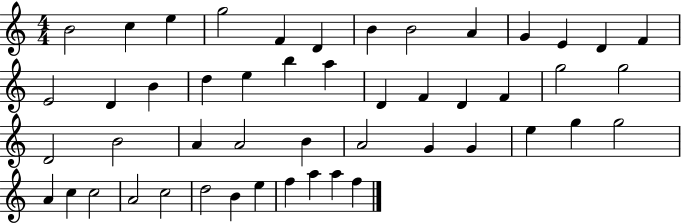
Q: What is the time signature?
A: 4/4